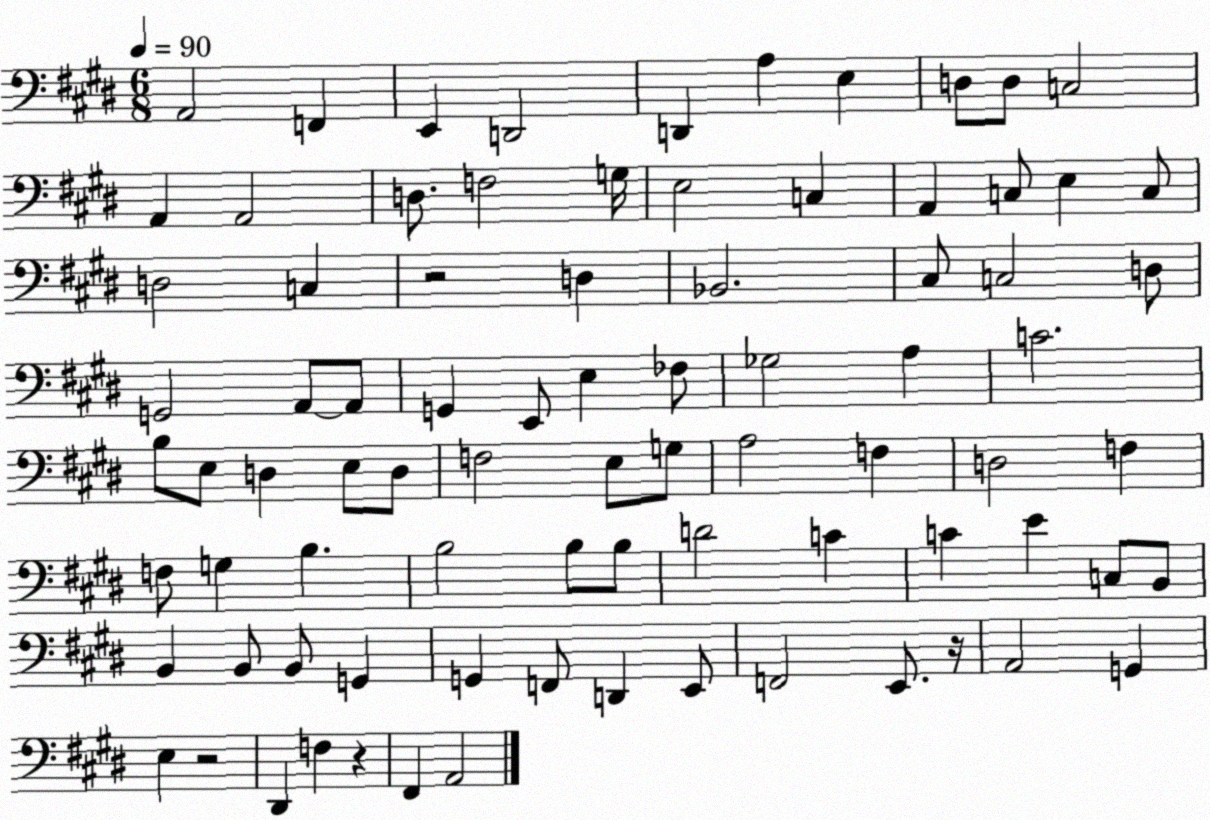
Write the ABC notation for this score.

X:1
T:
M:6/8
L:1/8
Q:1/4=90
K:E clef=bass
A,,4 =F,,2 | E,,2 =D,,4 | =D,,2 A,2 E,2 | =D, =D, =C,4 |
A,,2 A,,4 | =D,3/2 =F,4 =G,/2 | E,4 =C,2 | A,,2 =C, E,2 =C, |
=D,4 =C,2 | z4 =D,2 | _B,,6 | C, =C,4 =D, |
=G,,4 A,,- A,, | =G,,2 E,, E,2 _F, | _G,4 A,2 | =C6 |
B, E, =D,2 E, =D, | =F,4 E, =G, | A,4 =F,2 | =D,4 =F,2 |
=F, =G,2 B,3 | B,4 B, B, | =D4 =C2 | =C2 E2 =C, B,, |
B,,2 B,, B,, =G,,2 | =G,,2 =F,, =D,,2 E,, | =F,,4 E,,3/2 z/2 | A,,4 =G,,2 |
E,2 z4 | D,,2 =F,2 z2 | F,,2 A,,4 |]